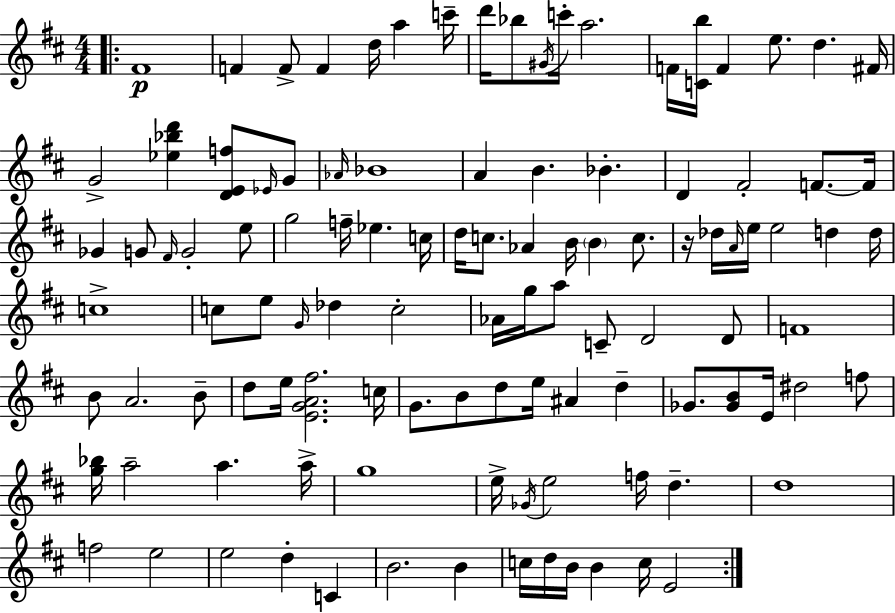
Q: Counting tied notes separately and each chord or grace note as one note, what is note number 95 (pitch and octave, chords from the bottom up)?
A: D5